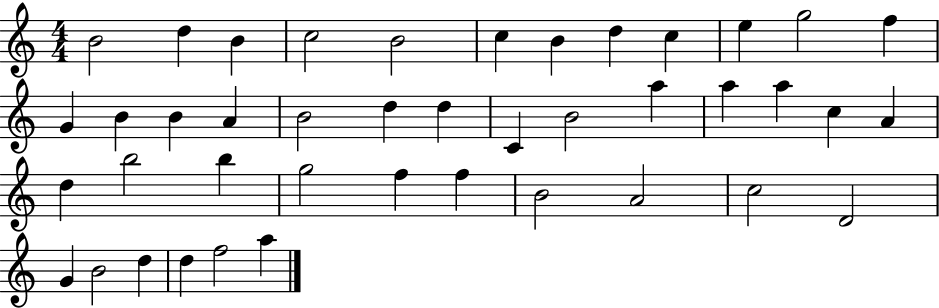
{
  \clef treble
  \numericTimeSignature
  \time 4/4
  \key c \major
  b'2 d''4 b'4 | c''2 b'2 | c''4 b'4 d''4 c''4 | e''4 g''2 f''4 | \break g'4 b'4 b'4 a'4 | b'2 d''4 d''4 | c'4 b'2 a''4 | a''4 a''4 c''4 a'4 | \break d''4 b''2 b''4 | g''2 f''4 f''4 | b'2 a'2 | c''2 d'2 | \break g'4 b'2 d''4 | d''4 f''2 a''4 | \bar "|."
}